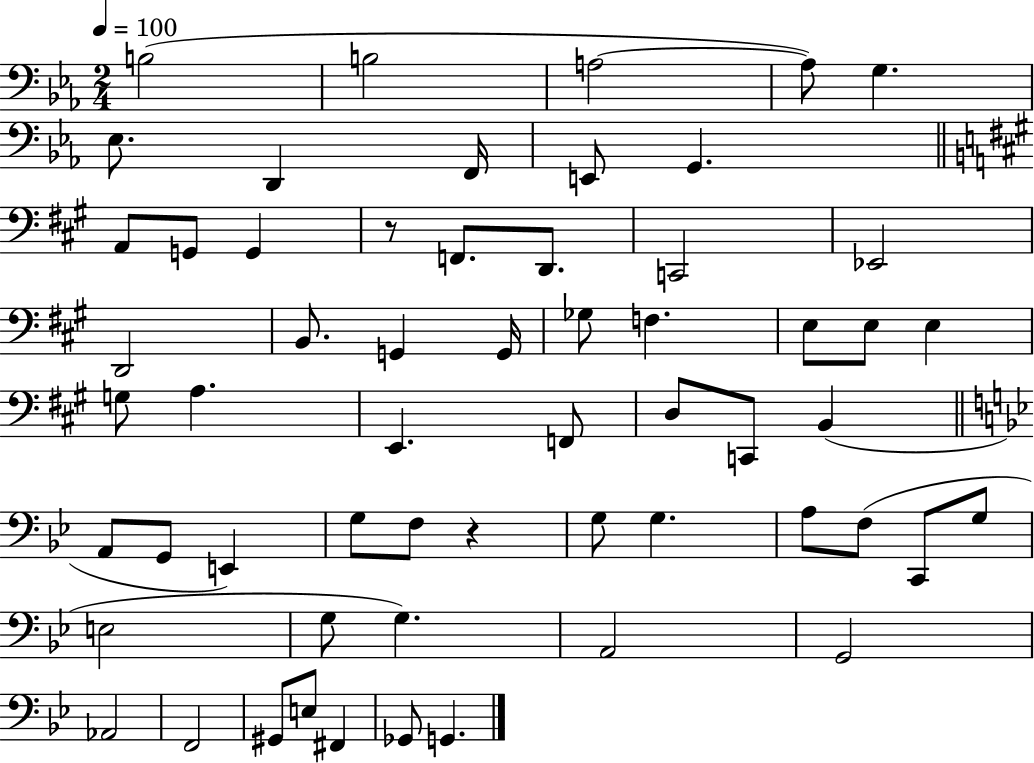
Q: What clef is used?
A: bass